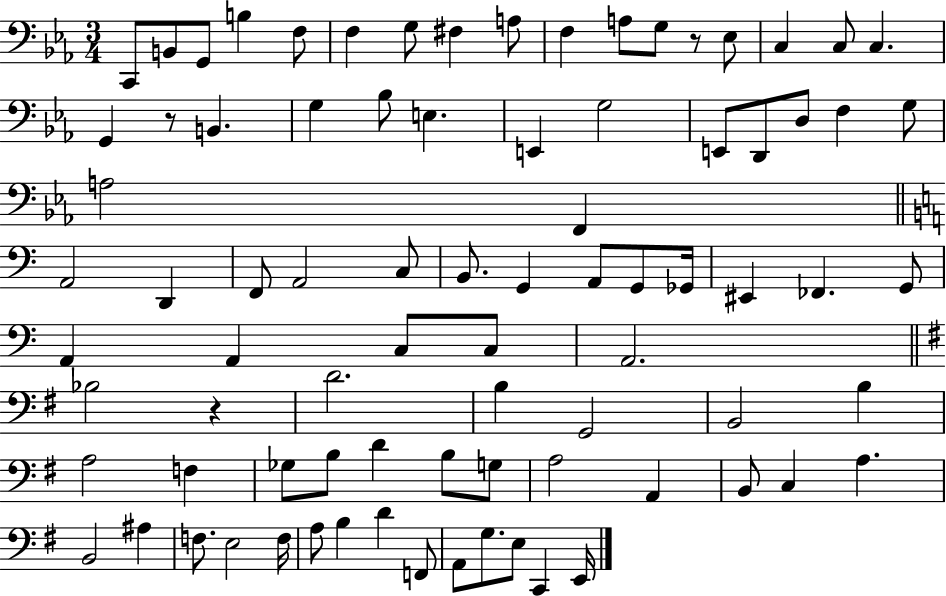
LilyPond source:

{
  \clef bass
  \numericTimeSignature
  \time 3/4
  \key ees \major
  c,8 b,8 g,8 b4 f8 | f4 g8 fis4 a8 | f4 a8 g8 r8 ees8 | c4 c8 c4. | \break g,4 r8 b,4. | g4 bes8 e4. | e,4 g2 | e,8 d,8 d8 f4 g8 | \break a2 f,4 | \bar "||" \break \key c \major a,2 d,4 | f,8 a,2 c8 | b,8. g,4 a,8 g,8 ges,16 | eis,4 fes,4. g,8 | \break a,4 a,4 c8 c8 | a,2. | \bar "||" \break \key e \minor bes2 r4 | d'2. | b4 g,2 | b,2 b4 | \break a2 f4 | ges8 b8 d'4 b8 g8 | a2 a,4 | b,8 c4 a4. | \break b,2 ais4 | f8. e2 f16 | a8 b4 d'4 f,8 | a,8 g8. e8 c,4 e,16 | \break \bar "|."
}